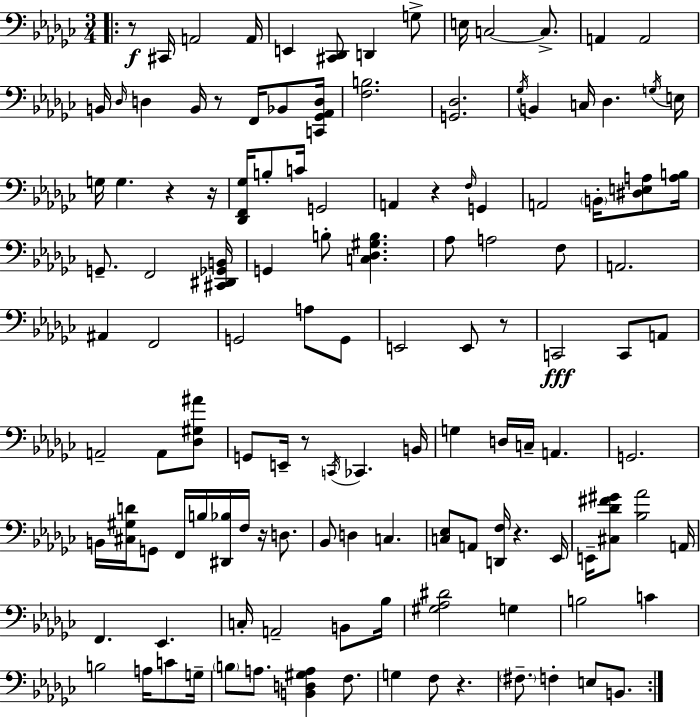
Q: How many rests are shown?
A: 10